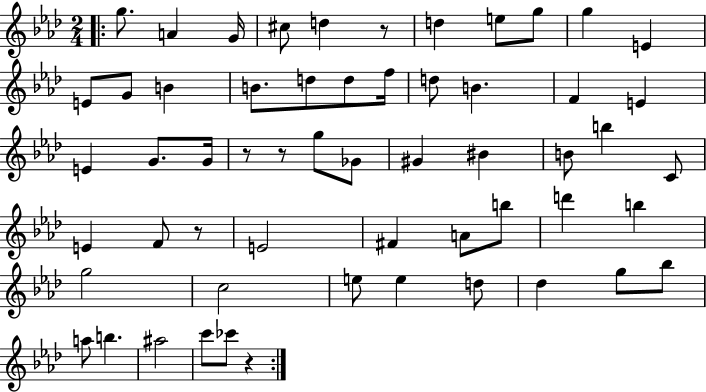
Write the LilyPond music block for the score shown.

{
  \clef treble
  \numericTimeSignature
  \time 2/4
  \key aes \major
  \repeat volta 2 { \bar ".|:" g''8. a'4 g'16 | cis''8 d''4 r8 | d''4 e''8 g''8 | g''4 e'4 | \break e'8 g'8 b'4 | b'8. d''8 d''8 f''16 | d''8 b'4. | f'4 e'4 | \break e'4 g'8. g'16 | r8 r8 g''8 ges'8 | gis'4 bis'4 | b'8 b''4 c'8 | \break e'4 f'8 r8 | e'2 | fis'4 a'8 b''8 | d'''4 b''4 | \break g''2 | c''2 | e''8 e''4 d''8 | des''4 g''8 bes''8 | \break a''8 b''4. | ais''2 | c'''8 ces'''8 r4 | }
}